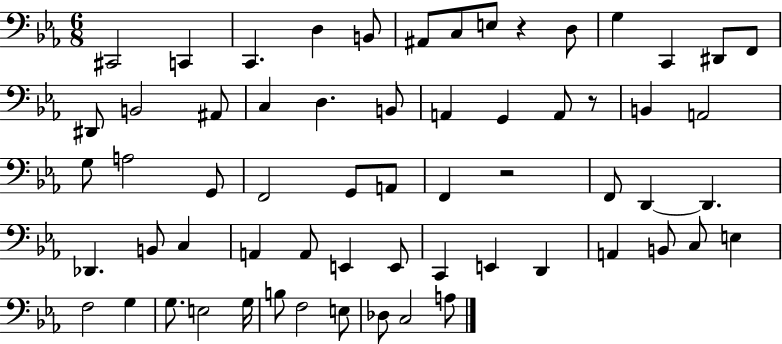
X:1
T:
M:6/8
L:1/8
K:Eb clef=bass
^C,,4 =C,,2 | C,,3 D,2 =B,, | ^A,, C, =E, z2 D, | G,2 C,,2 ^D,, F,, |
^D,, =B,,4 ^A,, | C,2 D,3 =B,, | =A,,2 G,,2 =A,, z | =B,,2 =A,,4 |
G, =A,4 G,, | F,,4 G,, =A,, | F,,2 z4 | F,, D,,2- D,,3 |
_D,,3 =B,, C,2 | =A,,2 =A,, =E,,2 =E,, | C,,2 =E,,2 D,,2 | =A,,2 =B,, C, =E,2 |
F,4 G,2 | G,3/2 =E,4 G,/2 | =B, F,4 =E, | _D, C,4 =A, |]